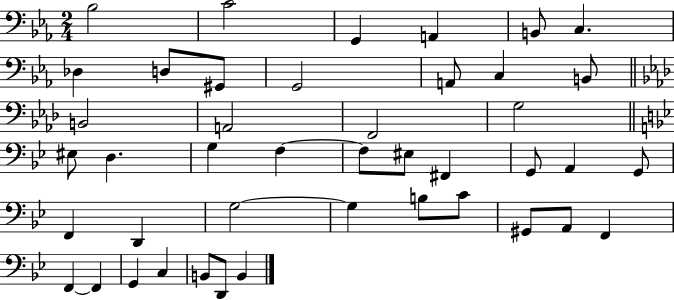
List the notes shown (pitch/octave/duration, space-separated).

Bb3/h C4/h G2/q A2/q B2/e C3/q. Db3/q D3/e G#2/e G2/h A2/e C3/q B2/e B2/h A2/h F2/h G3/h E#3/e D3/q. G3/q F3/q F3/e E#3/e F#2/q G2/e A2/q G2/e F2/q D2/q G3/h G3/q B3/e C4/e G#2/e A2/e F2/q F2/q F2/q G2/q C3/q B2/e D2/e B2/q